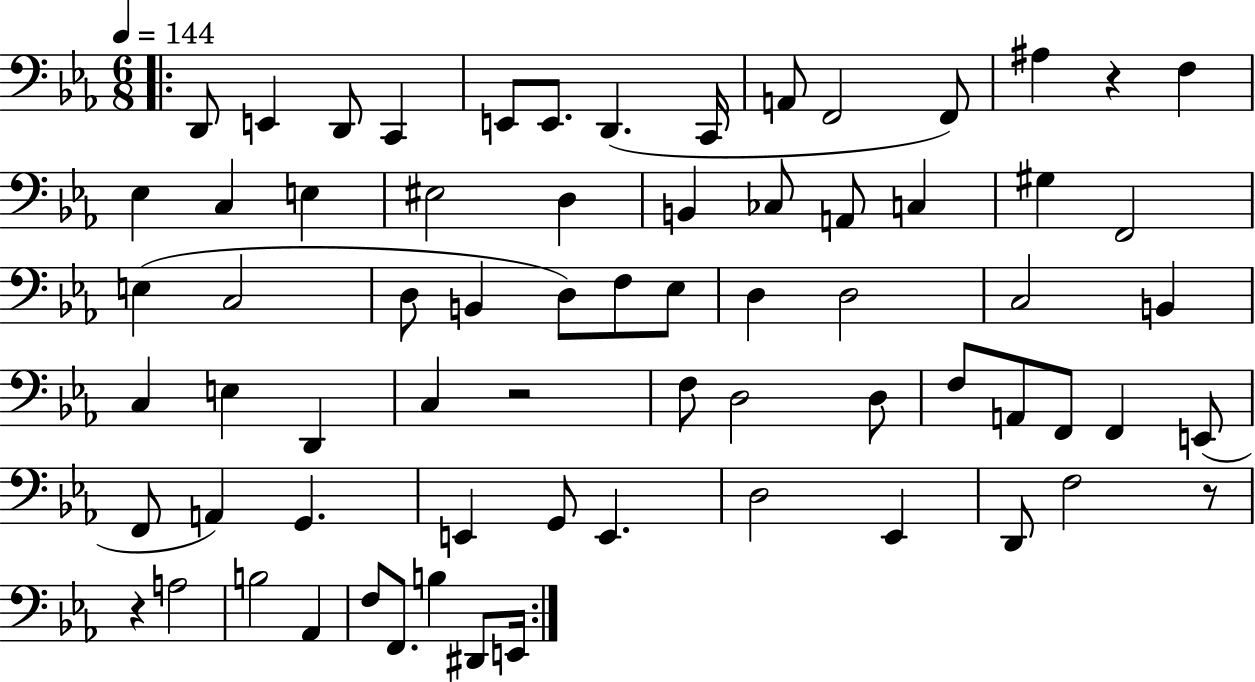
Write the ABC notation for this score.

X:1
T:
M:6/8
L:1/8
Q:1/4=144
K:Eb clef=bass
|: D,, =E,,2 D,, C,,2 | =E,, =E,,3/2 (D,,3 C,,/2 | =A,, F,,4 F,,) | ^A,2 z2 F,2 |
E,2 C,2 =E,2 | ^E,4 D,2 | =B,,2 _C, =A,, =C,2 | ^G,2 F,,4 |
(=E,2 C,4 | D, =B,,2 D,) F, E, | D,2 D,4 | C,4 =B,,2 |
C,2 =E,2 D,,2 | C,2 z4 | F, D,4 D, | F, =A,, F,, F,,2 (=E,, |
F,, =A,,2) G,,3 | =E,,2 G,, =E,,3 | D,4 E,,2 | D,, F,4 z |
z2 =A,4 | =B,4 A,,2 | F, F,,3/2 =B,2 ^D,, =E,,/2 :|